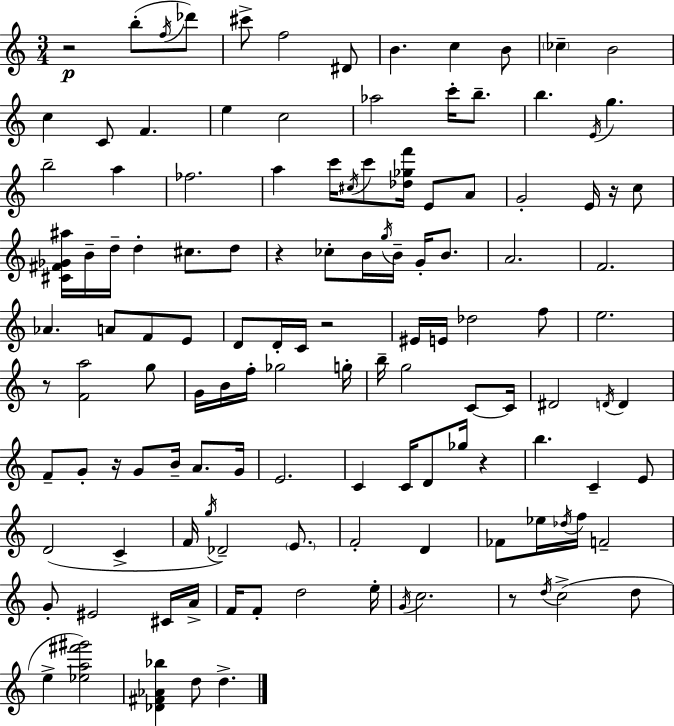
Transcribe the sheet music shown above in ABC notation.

X:1
T:
M:3/4
L:1/8
K:C
!p!z4 (.b {/f/2} _d') | !accent!^c' f4 ^D | B3 c2 B | !tenuto!_c2 B4 |
c2 C F3 | e2 c4 | _a4 .c'/2 !tenuto!b3/2 | b3 {/E/2} g3 |
!tenuto!b4 a2 | _f6 | a2 c'/2 {/^c/2} =c' [_d_gf']/2 E A | .G4 E/2 z/2 c |
[^C^F_G^a]/2 !tenuto!B/2 !tenuto!d/2 .d2 ^c3/2 d | z2 ._c B/2 {/g/2} !tenuto!B/2 .G/2 B3/2 | A6 | F6 |
_A3 =A F E | D .D/2 C/2 z4 | ^E/2 =E/2 _d4 f | e6 |
z [Fa]4 g | G/2 B/2 .f/2 _g4 .=g/2 | !tenuto!b/2 g4 C- C/2 | ^D4 {/=D/2} =D2 |
!tenuto!F .G z/2 G !tenuto!B/2 A3/2 G/2 | E6 | C2 C/2 D _g/2 z2 | b3 !tenuto!C2 E |
(D4 !accent!C2 | F/2 {/g/2} !tenuto!_D4) E3/2 | .F4 D2 | _F _e/2 {/_d/2} =f/2 !tenuto!=F4 |
.G ^E4 ^C/2 !accent!A/2 | F/2 .F d4 .e/2 | {/G/2} c6 | z {/d/2} (!accent!c4 d |
!accent!e2 [_ea^f'^g']4) | [_D^F_A_b]2 =d !accent!=d3 |]